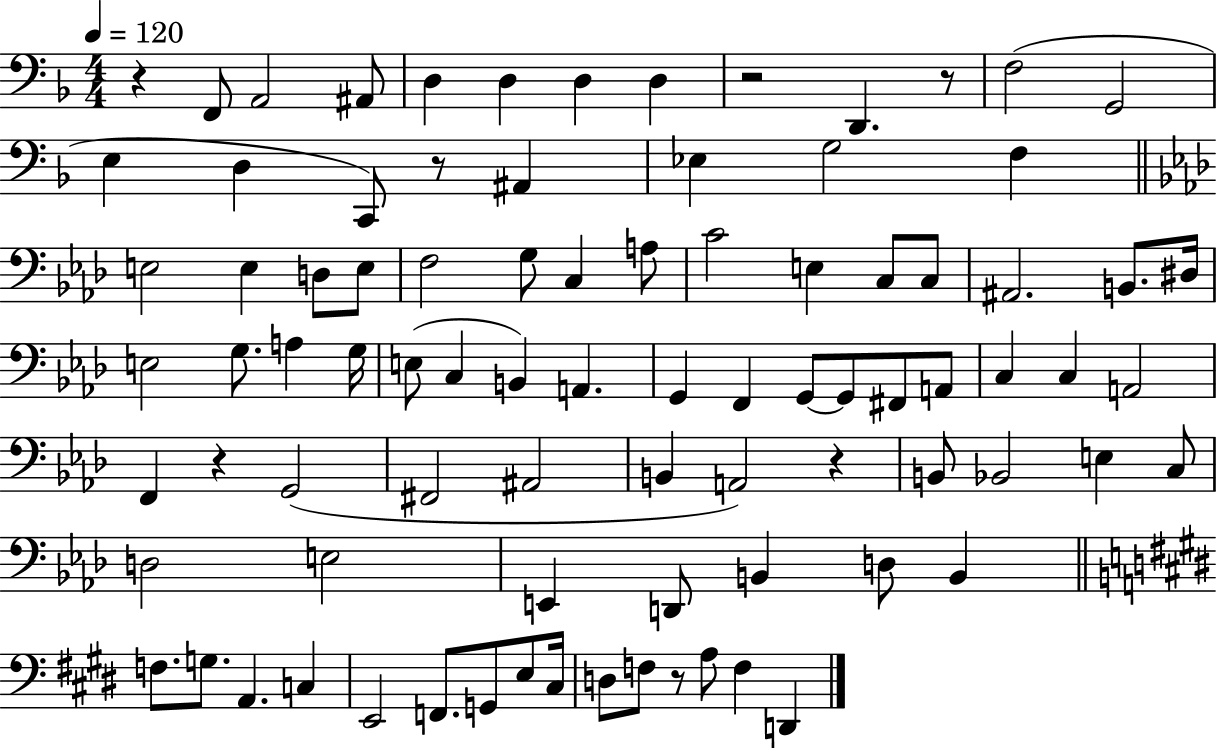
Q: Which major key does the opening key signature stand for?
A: F major